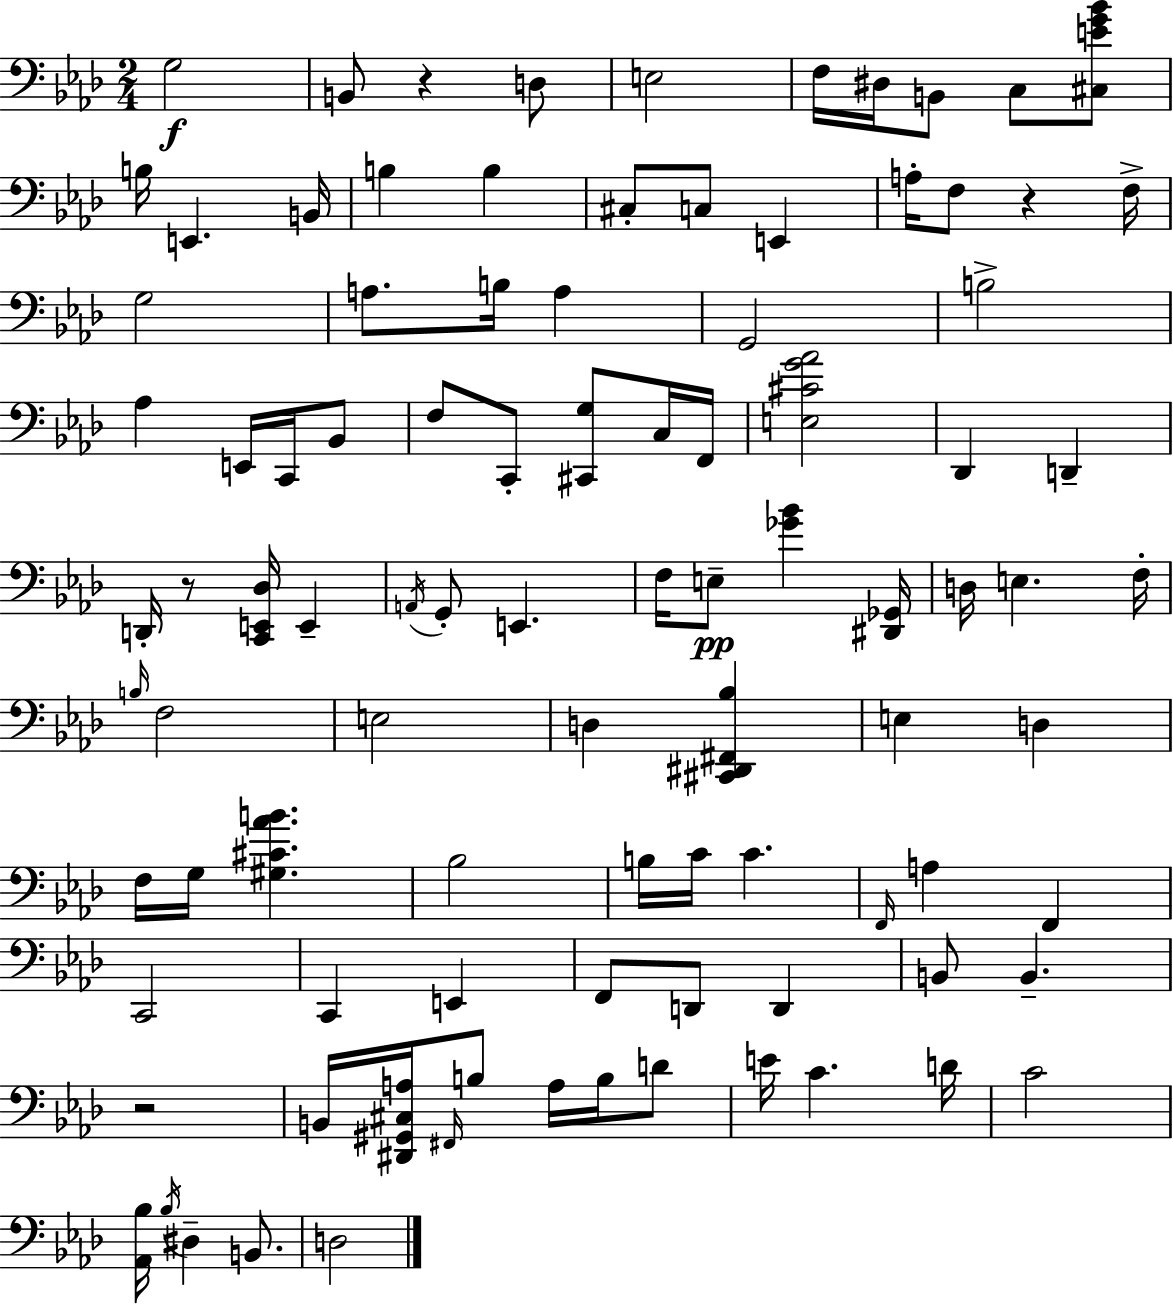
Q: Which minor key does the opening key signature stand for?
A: F minor